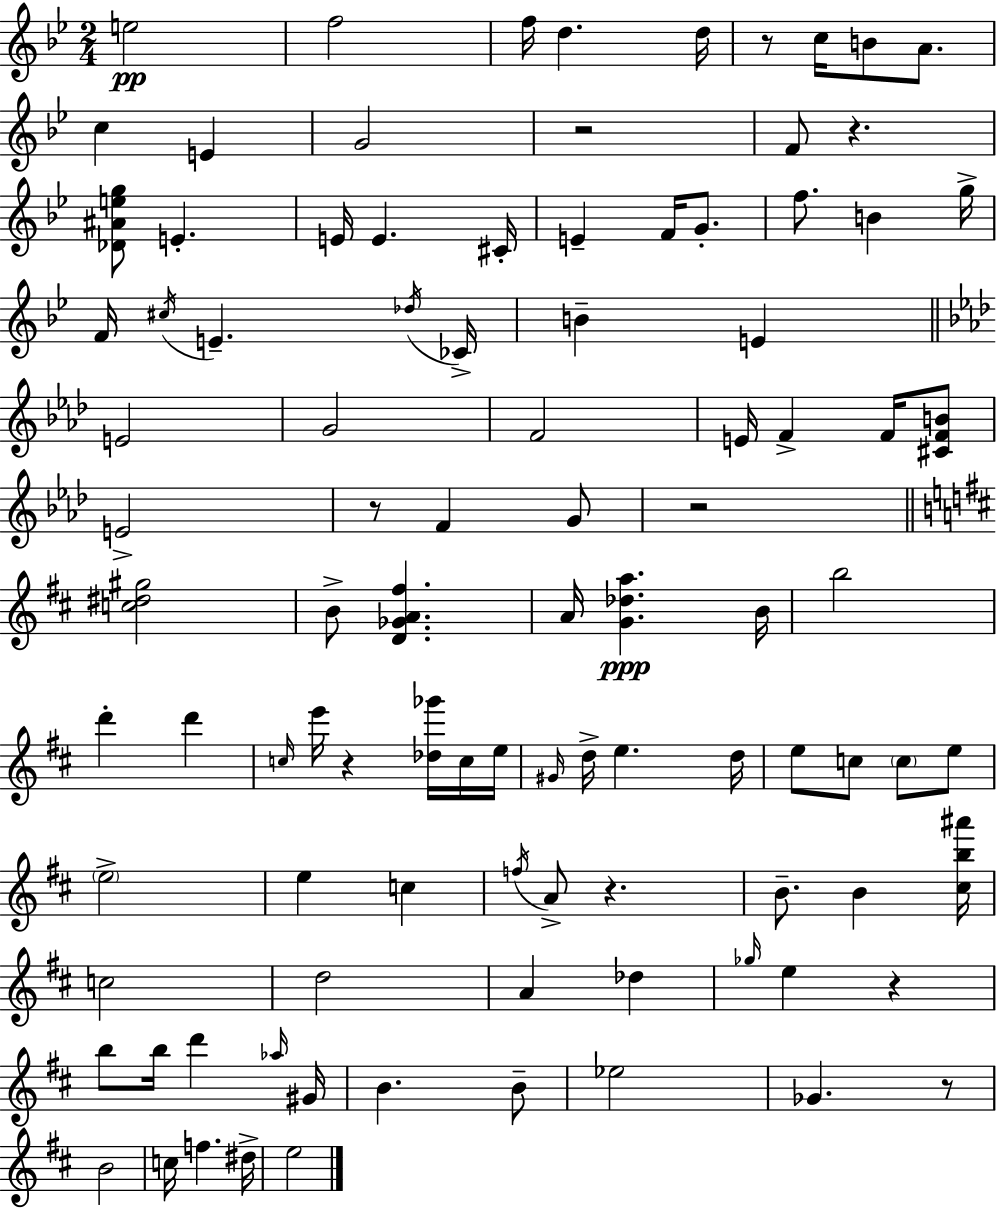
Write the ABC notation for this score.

X:1
T:
M:2/4
L:1/8
K:Gm
!pp!=e4 | f4 | f/2 d3 d/2 | z c/2 =B A3/2 |
c2 =E2 | G4 | z4 | F z3 |
[_D^A=eg] .=E3 | =E/2 =E3 .^C/2 | !tenuto!=E2 F/2 .G3/2 | f3/2 =B2 !accent!g/2 |
F/2 {/^c/2} !tenuto!=E3 {/_d/2} !accent!_C/2 | !tenuto!=B2 =E2 ||
K:Ab
=E4 | G4 | F4 | =E/2 !accent!F2 F/2 [^CF=B] |
!accent!=E4 | z F2 G | z4 ||
K:Bm
[=c^d^g]4 | !accent!B [D_GAf]3 | A/2 !ppp![G_da]3 B/2 | b4 |
.d'2 d'2 | {=c/2} e'/2 z2 [_d_g']/2 =c/2 e/2 | {^G/2} !accent!d/2 e3 d/2 | e =c =c e |
!accent!e4 | e2 =c2 | {/=f/2} !accent!A z3 | !tenuto!B3/2 B2 [cb^a']/2 |
=c4 | d4 | A2 _d2 | {_g/2} e2 z2 |
b b/2 d'2 {_a/2} ^G/2 | B3 !tenuto!B | _e4 | _G3 z |
B4 | =c/2 =f3 !accent!^d/2 | e4 |]